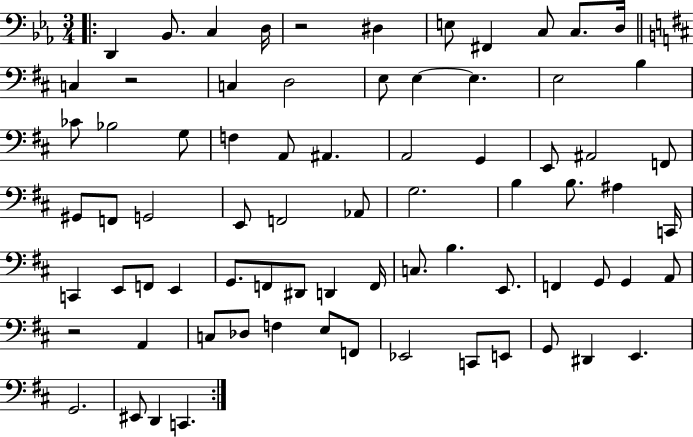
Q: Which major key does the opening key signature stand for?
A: Eb major